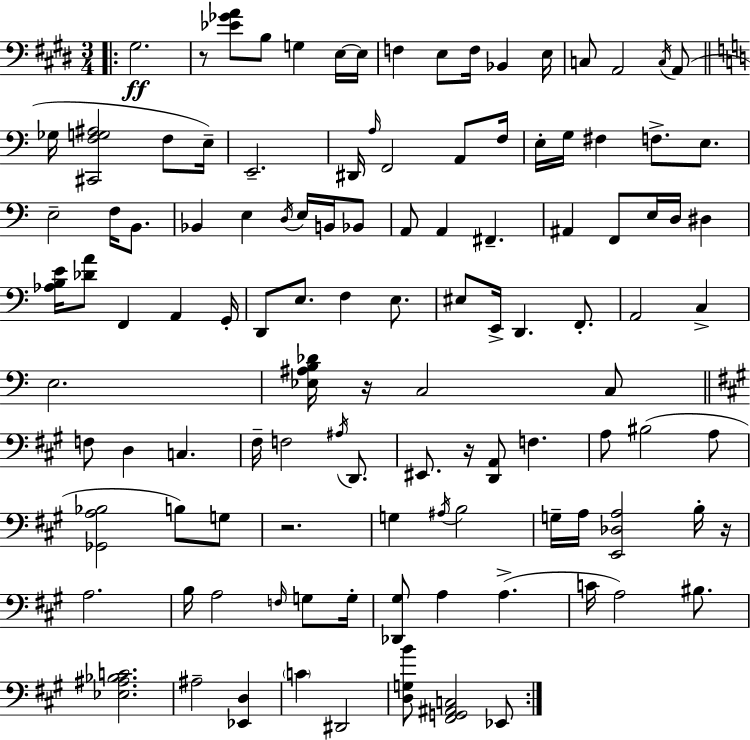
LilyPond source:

{
  \clef bass
  \numericTimeSignature
  \time 3/4
  \key e \major
  \repeat volta 2 { \bar ".|:" gis2.\ff | r8 <ees' ges' a'>8 b8 g4 e16~ e16 | f4 e8 f16 bes,4 e16 | c8 a,2 \acciaccatura { c16 } a,8( | \break \bar "||" \break \key a \minor ges16 <cis, f g ais>2 f8 e16--) | e,2.-- | dis,16 \grace { a16 } f,2 a,8 f16 | e16-. g16 fis4 f8.-> e8. | \break e2-- f16 b,8. | bes,4 e4 \acciaccatura { d16 } e16 b,16 bes,8 | a,8 a,4 fis,4.-- | ais,4 f,8 e16 d16 dis4 | \break <aes b e'>16 <des' a'>8 f,4 a,4 g,16-. | d,8 e8. f4 e8. | eis8 e,16-> d,4. f,8.-. | a,2 c4-> | \break e2. | <ees ais b des'>16 r16 c2 c8 | \bar "||" \break \key a \major f8 d4 c4. | fis16-- f2 \acciaccatura { ais16 } d,8. | eis,8. r16 <d, a,>8 f4. | a8 bis2( a8 | \break <ges, a bes>2 b8) g8 | r2. | g4 \acciaccatura { ais16 } b2 | g16-- a16 <e, des a>2 b16-. r16 | \break a2. | b16 a2 \grace { f16 } g8 g16-. | <des, gis>8 a4 a4.->( | c'16 a2) bis8. | \break <ees ais bes c'>2. | ais2-- <ees, d>4 | \parenthesize c'4 dis,2 | <d g b'>8 <fis, g, ais, c>2 ees,8 | \break }
}